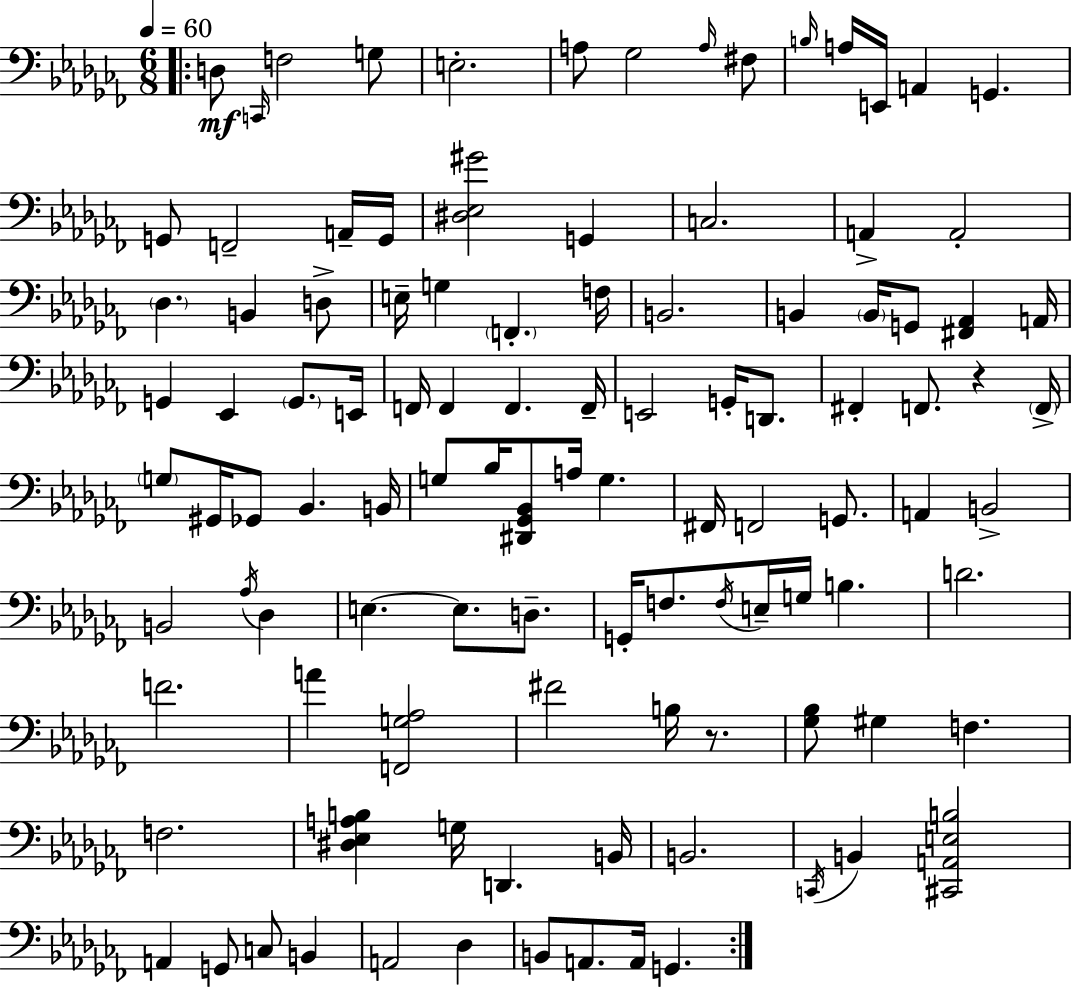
{
  \clef bass
  \numericTimeSignature
  \time 6/8
  \key aes \minor
  \tempo 4 = 60
  \repeat volta 2 { \bar ".|:" d8\mf \grace { c,16 } f2 g8 | e2.-. | a8 ges2 \grace { a16 } fis8 | \grace { b16 } a16 e,16 a,4 g,4. | \break g,8 f,2-- a,16-- g,16 | <dis ees gis'>2 g,4 | c2. | a,4-> a,2-. | \break \parenthesize des4. b,4 d8-> | e16-- g4 \parenthesize f,4.-. f16 | b,2. | b,4 \parenthesize b,16 g,8 <fis, aes,>4 a,16 | \break g,4 ees,4 \parenthesize g,8. e,16 | f,16 f,4 f,4. f,16-- | e,2 g,16-. d,8. | fis,4-. f,8. r4 \parenthesize f,16-> | \break \parenthesize g8 gis,16 ges,8 bes,4. b,16 | g8 bes16 <dis, ges, bes,>8 a16 g4. | fis,16 f,2 g,8. | a,4 b,2-> | \break b,2 \acciaccatura { aes16 } des4 | e4.~ e8. d8.-- | g,16-. f8. \acciaccatura { f16 } e16-- g16 b4. | d'2. | \break f'2. | a'4 <f, g aes>2 | fis'2 b16 r8. | <ges bes>8 gis4 f4. | \break f2. | <dis ees a b>4 g16 d,4. b,16 | b,2. | \acciaccatura { c,16 } b,4 <cis, a, e b>2 | \break a,4 g,8 c8 b,4 | a,2 des4 | b,8 a,8. a,16 g,4. | }
}